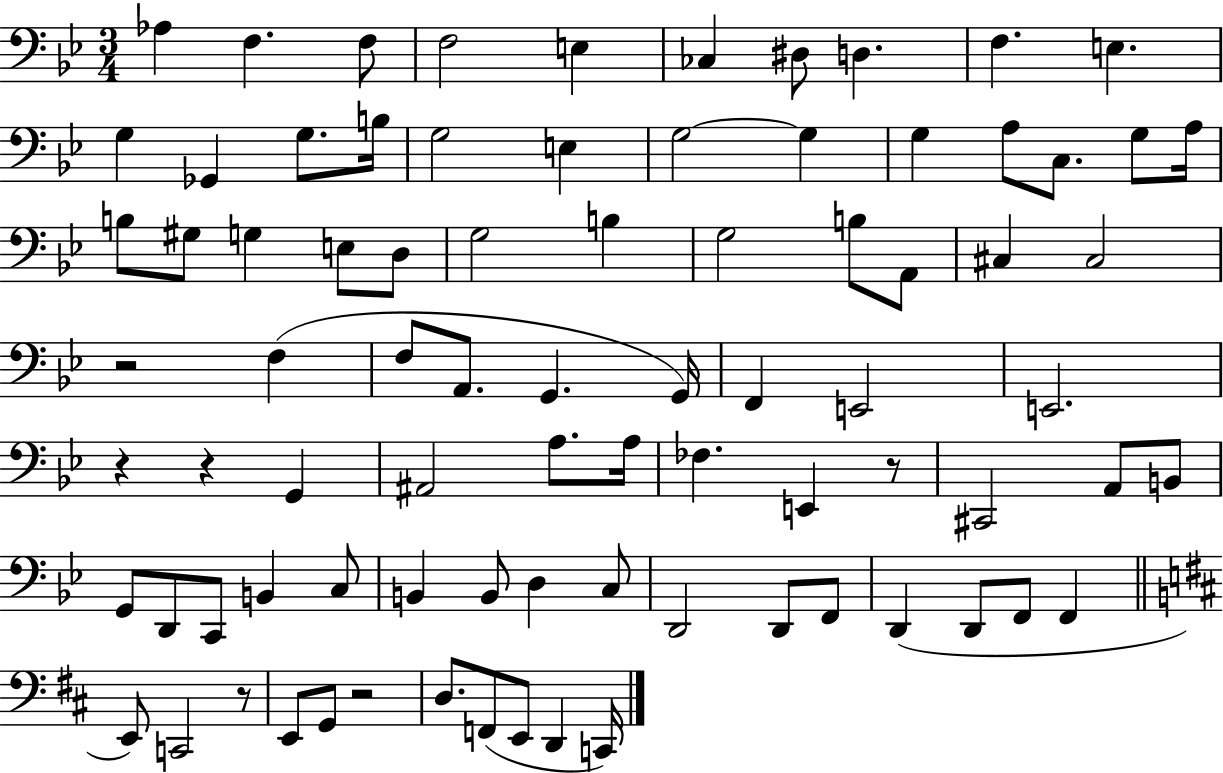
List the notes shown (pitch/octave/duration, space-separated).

Ab3/q F3/q. F3/e F3/h E3/q Cb3/q D#3/e D3/q. F3/q. E3/q. G3/q Gb2/q G3/e. B3/s G3/h E3/q G3/h G3/q G3/q A3/e C3/e. G3/e A3/s B3/e G#3/e G3/q E3/e D3/e G3/h B3/q G3/h B3/e A2/e C#3/q C#3/h R/h F3/q F3/e A2/e. G2/q. G2/s F2/q E2/h E2/h. R/q R/q G2/q A#2/h A3/e. A3/s Fb3/q. E2/q R/e C#2/h A2/e B2/e G2/e D2/e C2/e B2/q C3/e B2/q B2/e D3/q C3/e D2/h D2/e F2/e D2/q D2/e F2/e F2/q E2/e C2/h R/e E2/e G2/e R/h D3/e. F2/e E2/e D2/q C2/s